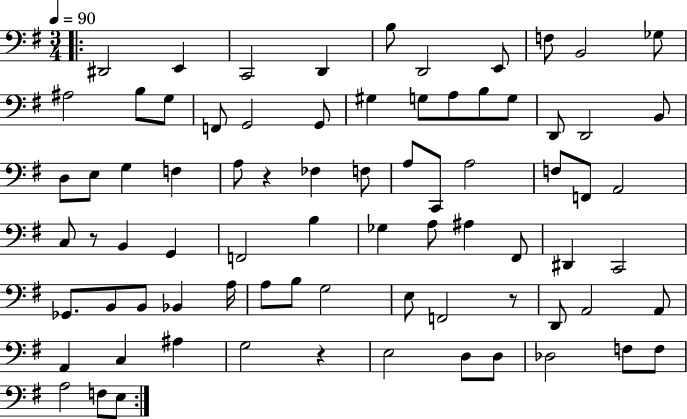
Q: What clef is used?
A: bass